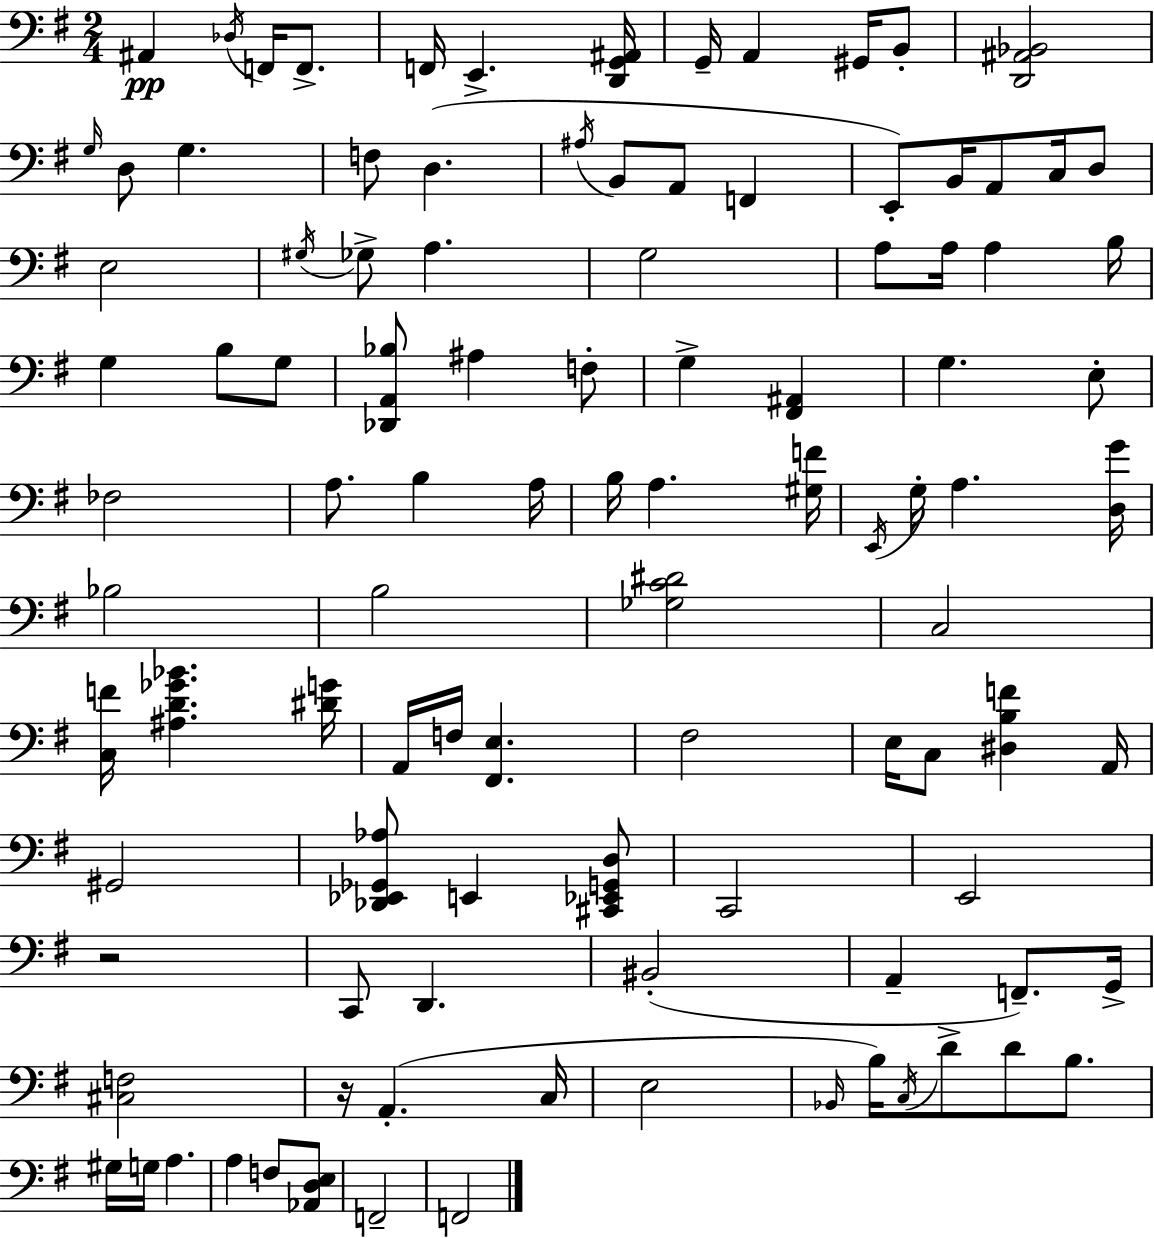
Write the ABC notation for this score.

X:1
T:
M:2/4
L:1/8
K:Em clef=bass
!pp!^A,,2 {/_D,/2} =F,,/2 !accent!=F,,3/2 | =F,,/2 !accent!E,,3 [D,,G,,^A,,]/2 | !tenuto!G,,/2 A,,2 ^G,,/2 .B,, | [D,,^A,,_B,,]4 |
{G,/2} D, G,3 | =F, (D,3 | {/^A,/2} B,, =A,, =F,,2 | .E,,) B,,/2 A,, C,/2 D, |
E,4 | {/^G,/2} !accent!_G, A,3 | G,4 | A, A,/2 A,2 B,/2 |
G,2 B, G, | [_D,,A,,_B,] ^A,2 .=F, | !accent!G,2 [F,,^A,,]2 | G,3 .E, |
_F,4 | A,3/2 B,2 A,/2 | B,/2 A,3 [^G,=F]/2 | {/E,,/2} .G,/2 A,3 [D,G]/2 |
_B,4 | B,4 | [_G,C^D]4 | C,4 |
[C,=F]/2 [^A,D_G_B]3 [^D=G]/2 | A,,/2 =F,/2 [^F,,E,]3 | F,4 | E,/2 C, [^D,B,=F]2 A,,/2 |
^G,,4 | [_D,,_E,,_G,,_A,] =E,,2 [^C,,_E,,=G,,=D,] | C,,4 | E,,4 |
z4 | C,, D,,3 | (.^B,,4 | !tenuto!A,,2 !tenuto!=F,,3/2) !accent!G,,/2 |
[^C,=F,]4 | z/2 (.A,,3 C,/2 | E,4 | {_B,,/2} =B,/2) {/C,/2} !accent!D D =B,3/2 |
^G,/2 =G,/2 A,3 | A,2 =F, [_A,,D,E,] | !tenuto!=F,,4 | =F,,4 |]